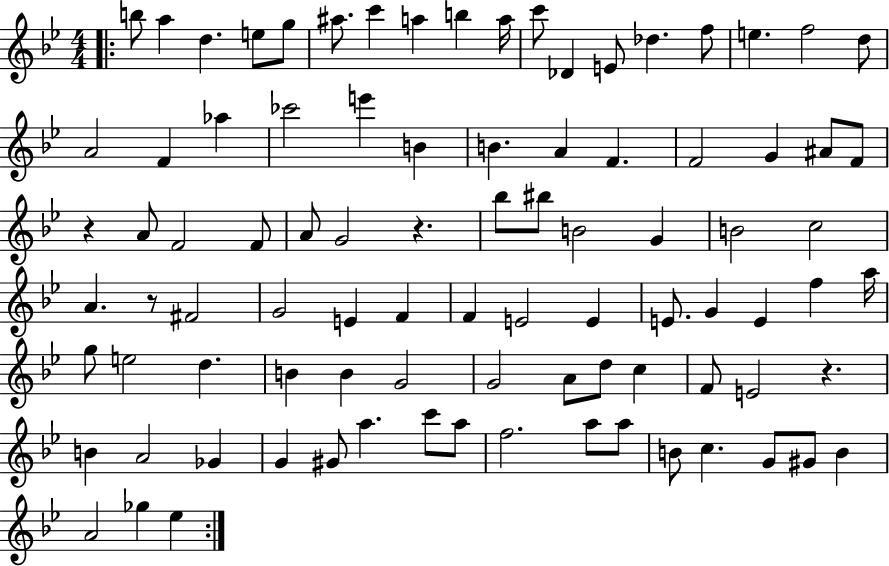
X:1
T:
M:4/4
L:1/8
K:Bb
|: =b a2 d3 =e g | ^a3/2 c'2 =a2 =b2 =a/2 | c' _D2 =E _d3 f | =e3 f4 d |
A4 F2 _a2 | _c'4 =e'2 =B2 | =B3 A2 F3 | F4 G2 ^A F |
z2 A F4 F | A G4 z3 | b ^b =B4 G2 | =B4 c4 |
A3 z ^F4 | G4 =E2 F2 | F2 =E4 =E2 | =E3/2 G2 =E2 f2 a/2 |
g =e4 d3 | =B2 =B2 G4 | G4 A d c2 | F =E4 z3 |
=B2 A4 _G2 | G2 ^G a3 c' a | f6 a a | =B c3 G ^G =B2 |
A4 _g2 e2 :|